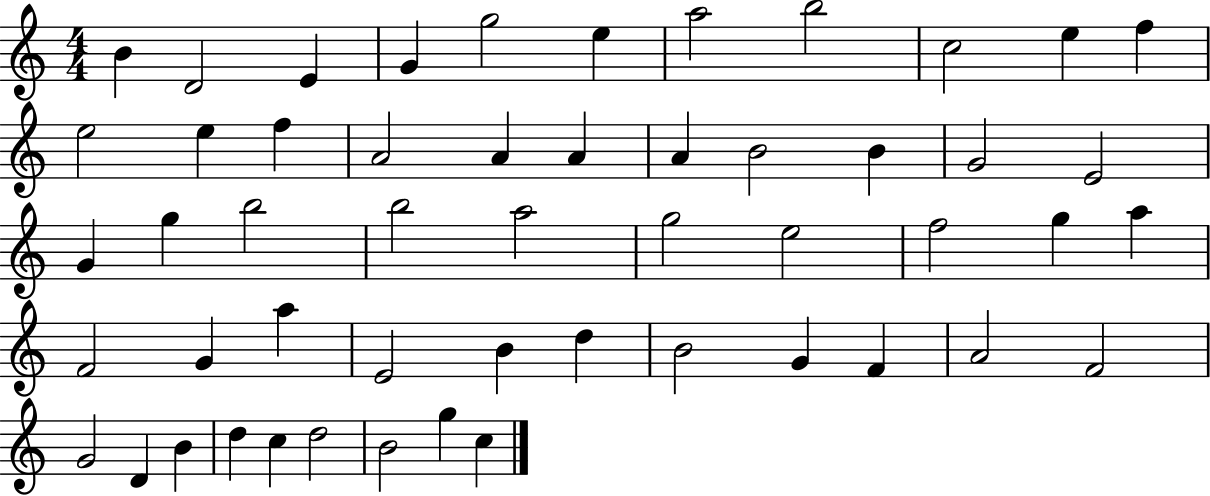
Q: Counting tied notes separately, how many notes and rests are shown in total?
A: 52